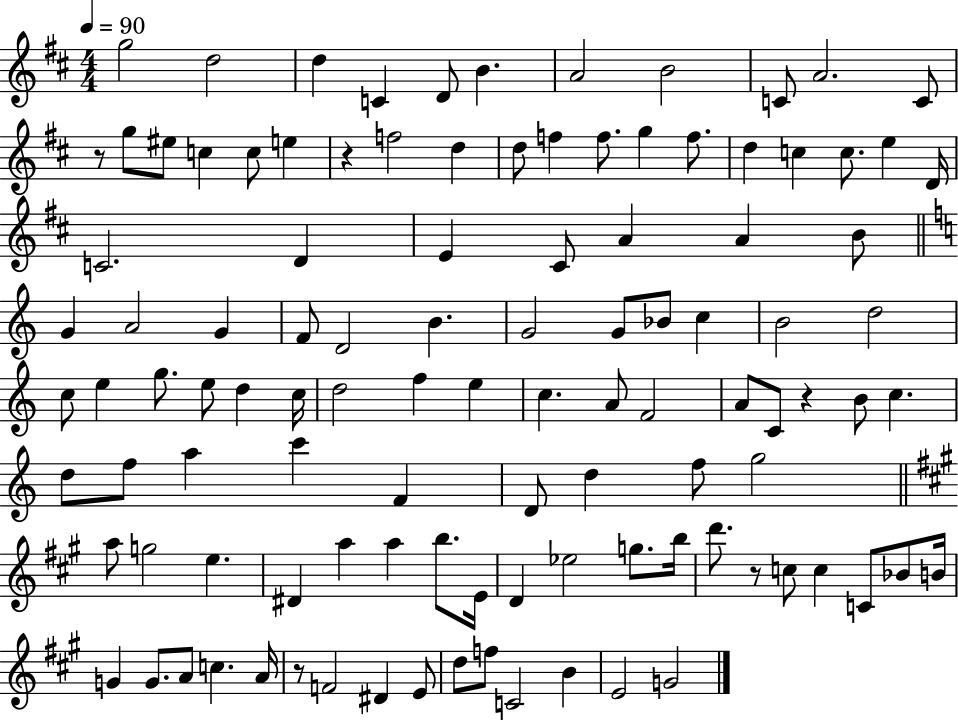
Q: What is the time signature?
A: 4/4